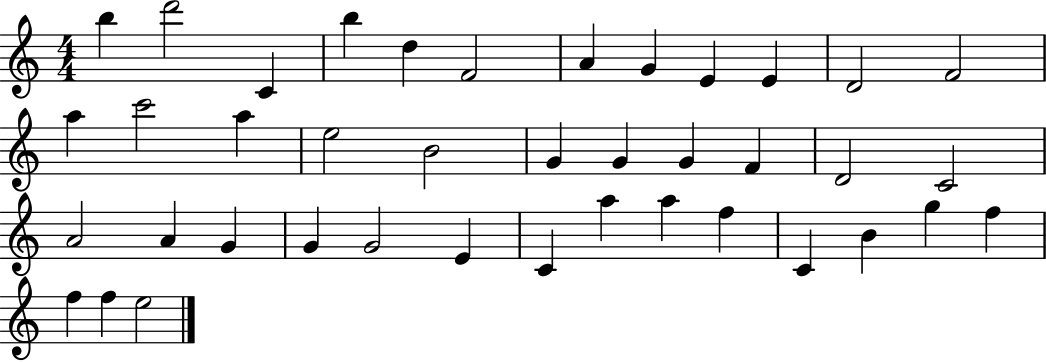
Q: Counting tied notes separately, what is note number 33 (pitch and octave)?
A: F5